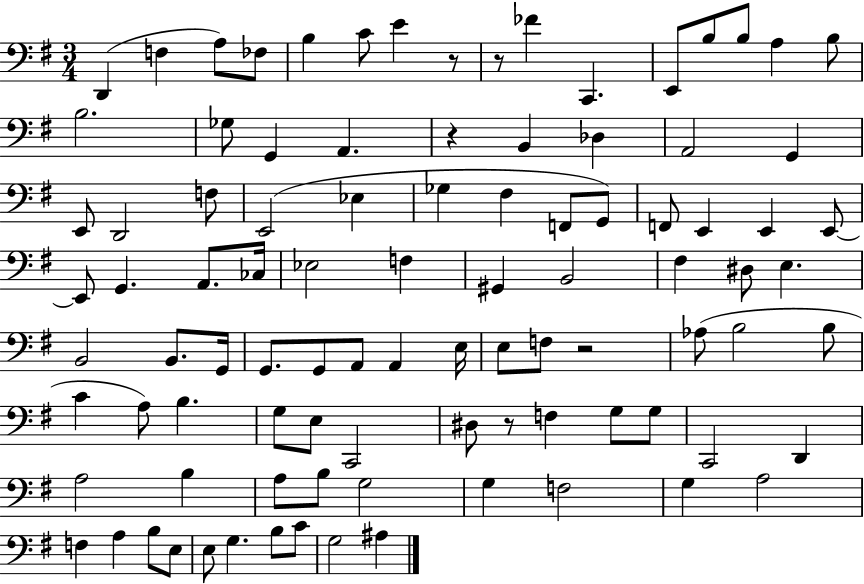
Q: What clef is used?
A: bass